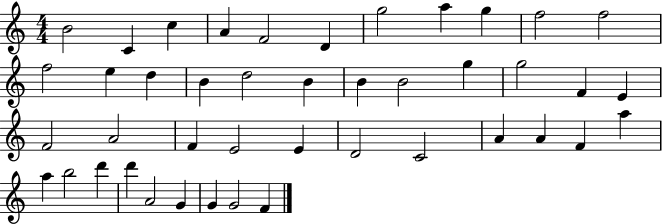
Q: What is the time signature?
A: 4/4